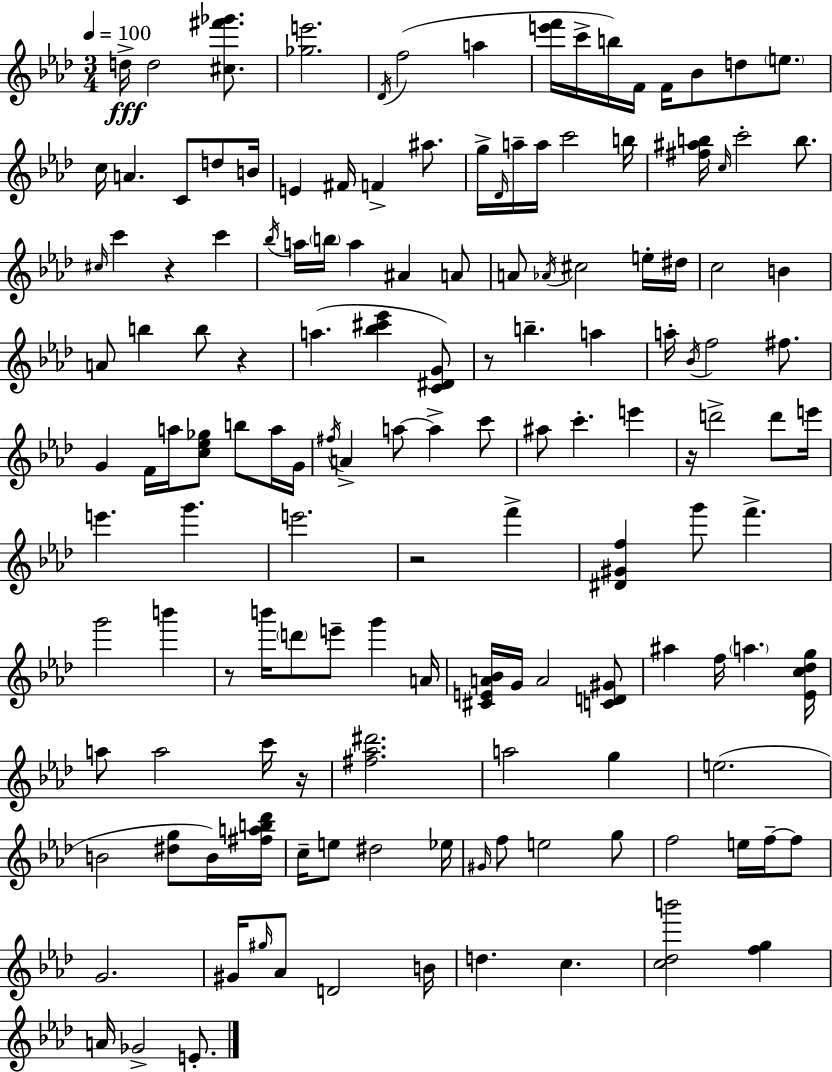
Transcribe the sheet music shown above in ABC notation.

X:1
T:
M:3/4
L:1/8
Q:1/4=100
K:Fm
!fff!!accent!=d/2 =d4 [^c^f'_g']3/2 | [_g=e']6 | {/D/2} (f4 =a2 | [=e'f']/2 !accent!c'/2 =b/2) F/2 F/2 _B =d =e3/2 |
c/2 =A3 C =d =B/2 | =E2 ^F/2 !accent!=F2 ^a3/2 | !accent!g/2 {D/2} !tenuto!=a/2 =a/2 c'4 =b/2 | [^f^a=b]/2 {c/2} .c'4 =b3/2 |
{^c/2} =c'2 z2 =c'2 | {/b/2} =a/2 =b/2 =a2 ^A2 =A | =A {/_A/2} ^c4 .=e/2 ^d/2 | c4 =B2 |
=A =b2 =b z2 | (=a3 [b^c'e']2 [=C^DG]) | z !tenuto!=b3 =a2 | .=a/2 {/B/2} f4 ^f3/2 |
G2 F/2 =a/2 [ce_g] =b =a/2 =G/2 | {/^f/2} !accent!=A2 =a- !accent!=a2 c' | ^a .c'3 =e'2 | z/2 !accent!=d'4 =d' =e'/2 |
=e'3 g'3 | =e'6 | z4 !accent!f'2 | [^D^Gf]2 =g' !accent!f'3 |
g'4 =b'2 | z =b'/2 =d' !tenuto!=e' g'2 =A/2 | [^C=E=AB]/2 G/2 =A4 [=C=D^G] | ^a2 f/2 =a3 [Ecdg]/2 |
=a =a4 c'/2 z/2 | [^fa^d']6 | =a4 g2 | (=e6 |
=B4 [^dg] =B/2) [^f=a=b_d']/2 | !tenuto!c/2 =e ^d4 _e/2 | {^G/2} f =e4 =g | f4 =e/2 !tenuto!f/2- f |
G6 | ^G/2 {^g/2} A =D4 =B/2 | =d3 c3 | [cd=b']4 [fg]2 |
=A/2 !accent!_G4 .=E3/2 |]